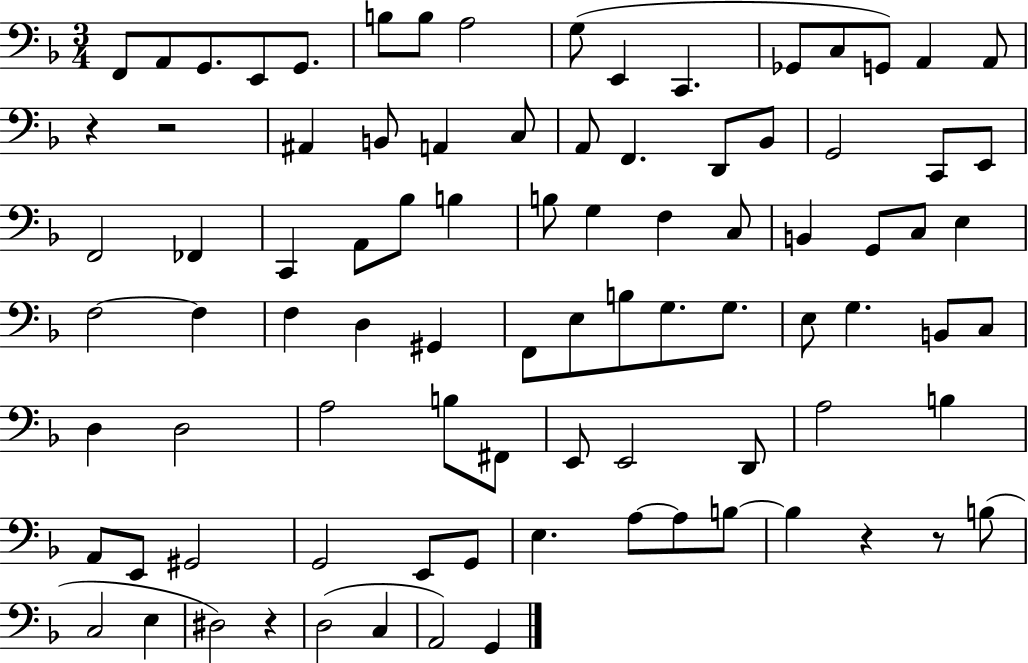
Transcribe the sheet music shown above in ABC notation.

X:1
T:
M:3/4
L:1/8
K:F clef=bass
F,, A,, G,,3/2 E,, G,,3/2 | =B, =B, A,4 | (G, E,,2 C,,3 | _G,, C, =G,,) A,,2 A,, |
z2 z4 | ^A,,2 =B,, =A,,2 C, | A,, F,,3 D,, B,, | G,,4 C,, E,, |
F,,4 _F,,2 | C,,2 A,, B, =B,2 | =B, G,2 F,2 C, | =B,,2 G,, C, E,2 |
F,4- F,2 | F,2 D,2 ^G,,2 | F,, E, =B, G,3/2 G,3/2 | E, G,3 =B,, C, |
D,2 D,4 | A,4 =B, ^F,, | E,, E,,4 D,, | A,4 =B,2 |
A,, E,, ^G,,4 | G,,4 E,, G,, | E,3 A,- A, =B,- | =B,2 z2 z (=B, |
C,4 E,2 | ^D,4) z2 | (D,4 C,2 | A,,4) G,,2 |]